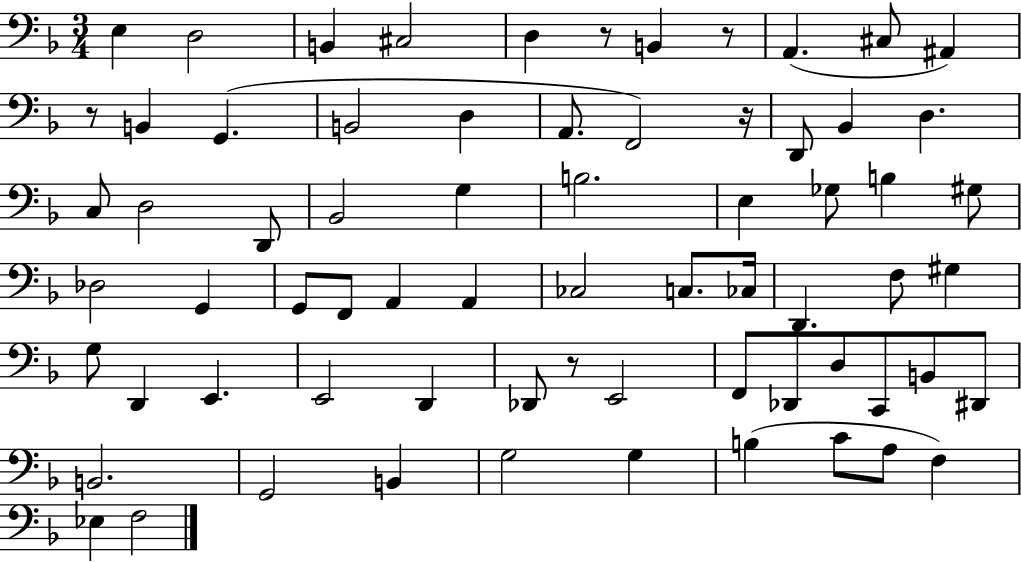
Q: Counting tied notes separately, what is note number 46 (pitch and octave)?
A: Db2